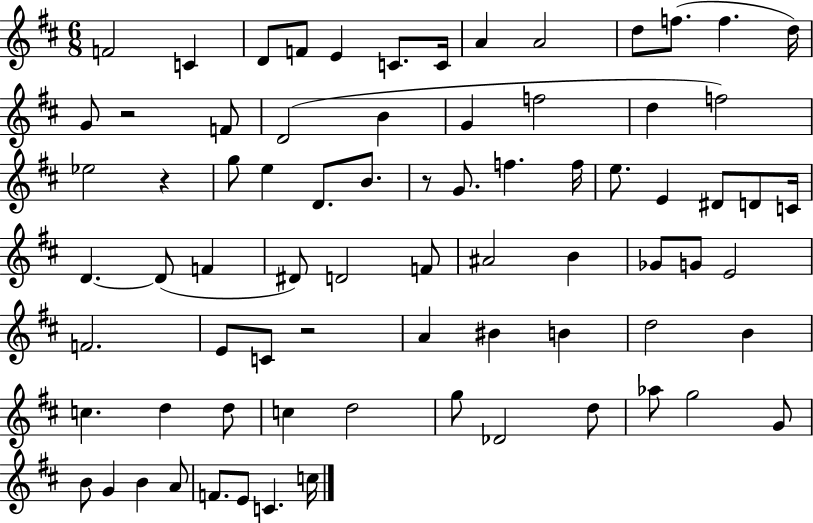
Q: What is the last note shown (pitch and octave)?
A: C5